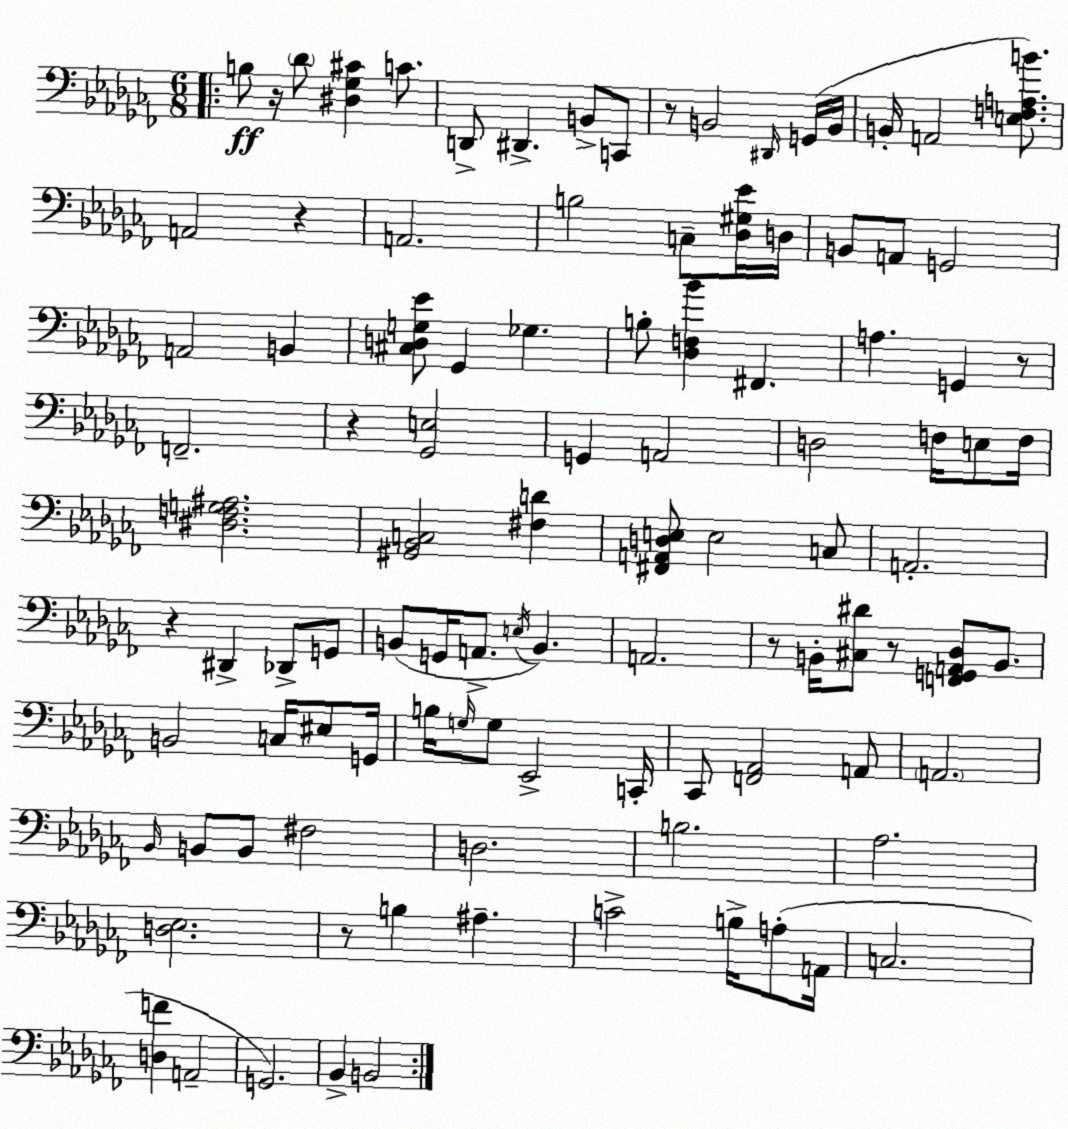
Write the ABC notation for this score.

X:1
T:
M:6/8
L:1/8
K:Abm clef=bass
|: !ff!=B, z/2 D [^D,G,^C]2 =C3/2 | !accent!=D,, !accent!^D,,3 !accent!=B,, =C,, | z =B,,4 {^D,,/2} (=G,,/2 =B,,/2 | .=B,,/2 =A,,4 [=E,=F,=A,=B]3/2) |
=A,,4 z2 | =A,,6 | =B,4 !tenuto!=C, [D,^G,E]/2 =D,/2 | =B,, =A,, =G,,4 |
=A,,4 =B,,2 | [^C,=D,=G,E] _G,,2 _G,3 | .=B, [D,=F,_B]2 ^F,,3 | =A,3 =G,,2 z |
!tenuto!=F,,6 | z2 [G,,=E,]4 | =G,,2 =A,,4 | =D,4 =F,/2 =E, =F,/2 |
[^D,=F,=G,^A,]6 | [^G,,B,,=C,]4 [^F,=D]2 | [^F,,=A,,=D,=E,] =E,4 =C, | .=A,,6 |
z2 !accent!^D,,2 !accent!_D,, =G,, | (=B,, =G,,/2 !accent!=A,,3/2 {/=E,/2} =B,,3) | =A,,6 | z .=B,,/2 [^C,^D] z [=F,,=G,,=A,,_D,] =B,,3/2 |
=B,,4 =C,/2 ^E, =G,,/2 | =B,/2 {=G,/2} =G, !accent!E,,4 .=C,,/2 | C,, [=F,,A,,]4 =A,, | =A,,6 |
{B,,/2} =B,, =B,, ^F,4 | =D,6 | =B,6 | A,6 |
[=D,E,]6 | z =B,2 !tenuto!^A,3 | !accent!=C4 !accent!=B,/2 (.=A, =A,,/2 | =C,6 |
[=D,=F]2 !tenuto!=A,,4 | =G,,6) | !accent!B,,2 =B,,4 :|